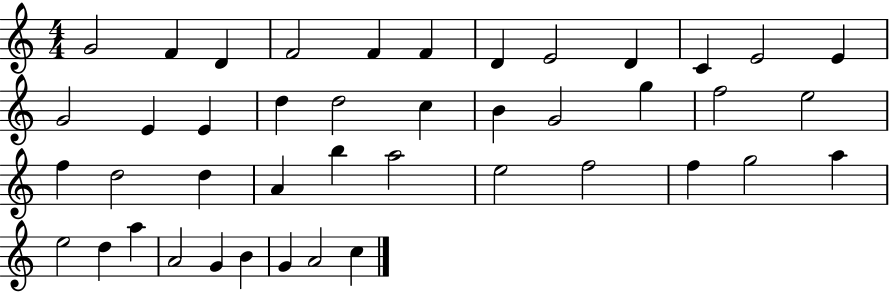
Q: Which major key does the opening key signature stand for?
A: C major